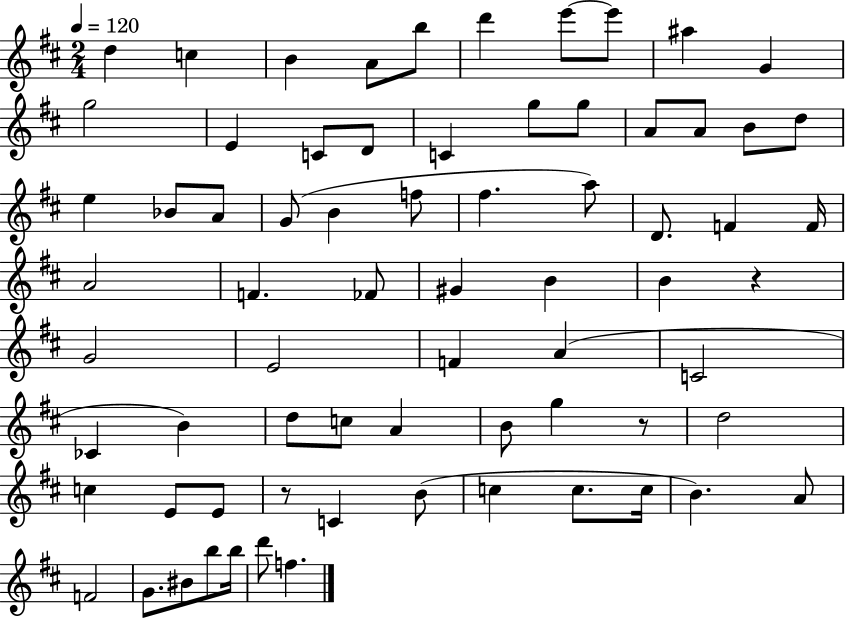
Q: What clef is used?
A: treble